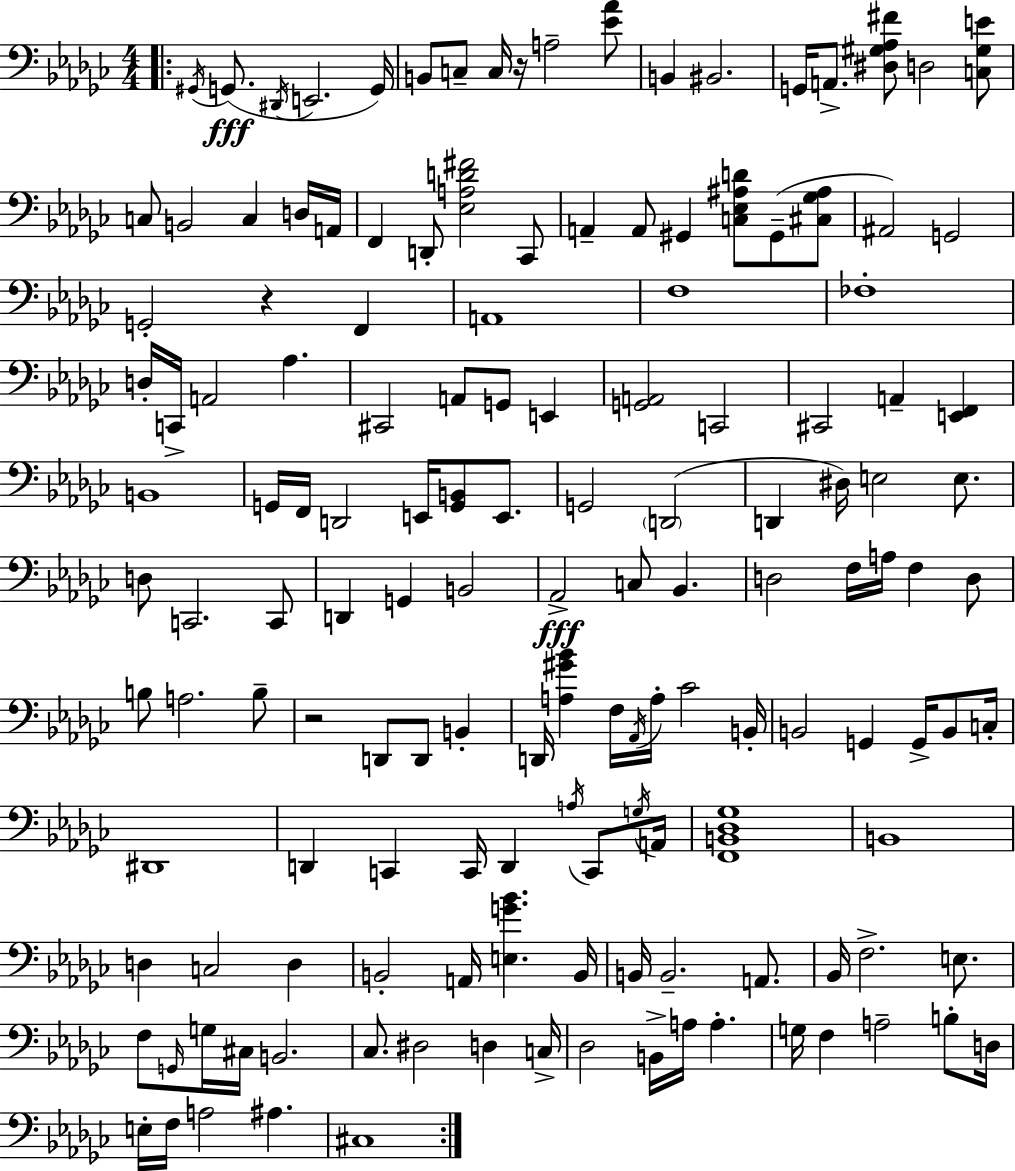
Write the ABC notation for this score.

X:1
T:
M:4/4
L:1/8
K:Ebm clef=bass
|: {/^G,,/2} (!fff!=G,,3/2 {/^D,,/2} =E,,6 =G,,/2) | =B,, !tenuto!=C, =C,/2 z/2 !tenuto!=A,4 [E_A] | =B,,2 ^B,,6 | =G,,/2 !accent!=A,,3/2 [^D,^G,_A,^F] =D,4 [=C,^G,=E] |
=C, =B,,4 =C,2 =D,/2 =A,,/2 | F,,2 .=D,, [E,=A,=D^F]4 C,, | !tenuto!=A,,2 =A,, ^G,,2 [=C,E,^A,=D] (!tenuto!^G,, [^C,_G,^A,] | ^A,,4) =G,,4 |
.=G,,4 z2 F,,2 | =A,,8 | F,8 | ._F,8 |
.=D,/2 !accent!=C,,/2 =A,,4 _A,3 | ^C,,4 =A,, =G,, =E,,2 | [=G,,=A,,]4 =C,,4 | ^C,,4 !tenuto!=A,,2 [=E,,F,,]2 |
=B,,8 | =G,,/2 F,,/2 =D,,4 =E,,/2 [=G,,=B,,] =E,,3/2 | =G,,4 (=D,,4 | =D,,2 ^D,/2) =E,4 =E,3/2 |
=D, =C,,6 =C,, | =D,,2 =G,,2 =B,,4 | !fff!!accent!A,,4 =C, B,,3 | =D,4 F,/2 =A,/2 F,2 =D, |
=B, =A,6 !tenuto!=B, | z4 =D,, =D,, .=B,,2 | =D,,/2 [=A,^GB]2 F,/2 {/_A,,/2} .=A,/2 C4 .=B,,/2 | =B,,4 =G,,2 !accent!=G,,/2 =B,, .=C,/2 |
^D,,8 | =D,,2 =C,,2 =C,,/2 =D,,2 {/=A,/2} =C,, {/=G,/2} =A,,/2 | [F,,=B,,D,G,]8 | =B,,8 |
=D,2 =C,4 =D,2 | .=B,,4 =A,,/2 [=E,=G_B]3 =B,,/2 | =B,,/2 !tenuto!=B,,6 =A,,3/2 | B,,/2 !accent!F,6 =E,3/2 |
F, {=G,,/2} =G,/2 ^C,/2 =B,,6 | C,3/2 ^D,4 =D,2 !accent!=C,/2 | D,4 !accent!=B,,/2 =A,/2 .=A,3 | =G,/2 F,2 !tenuto!=A,4 .=B, =D,/2 |
.=E,/2 F,/2 =A,4 ^A,3 | ^C,8 :|